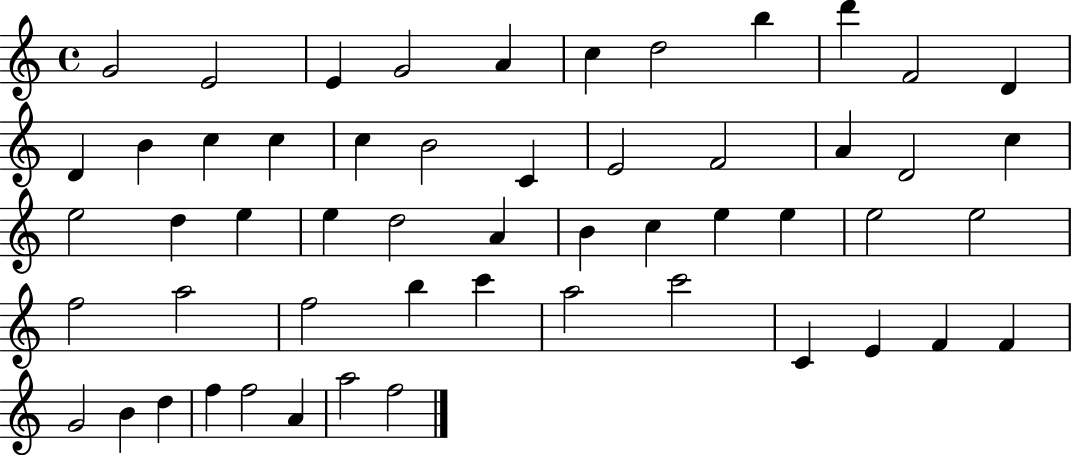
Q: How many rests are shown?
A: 0